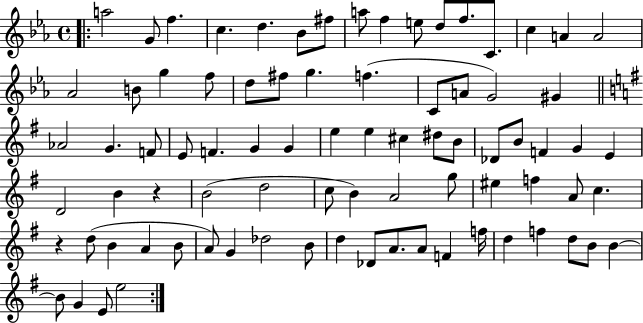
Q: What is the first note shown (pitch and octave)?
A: A5